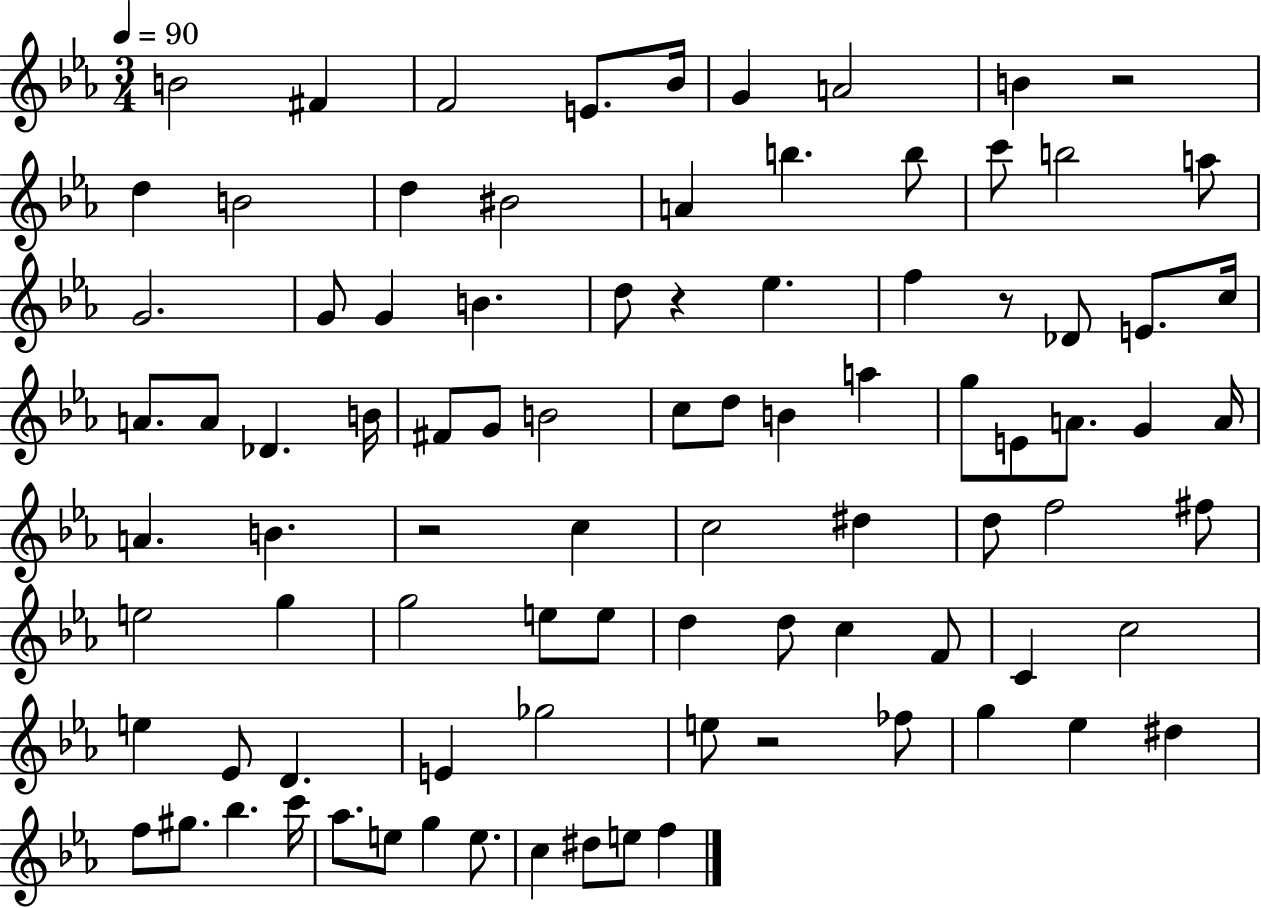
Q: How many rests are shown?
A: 5